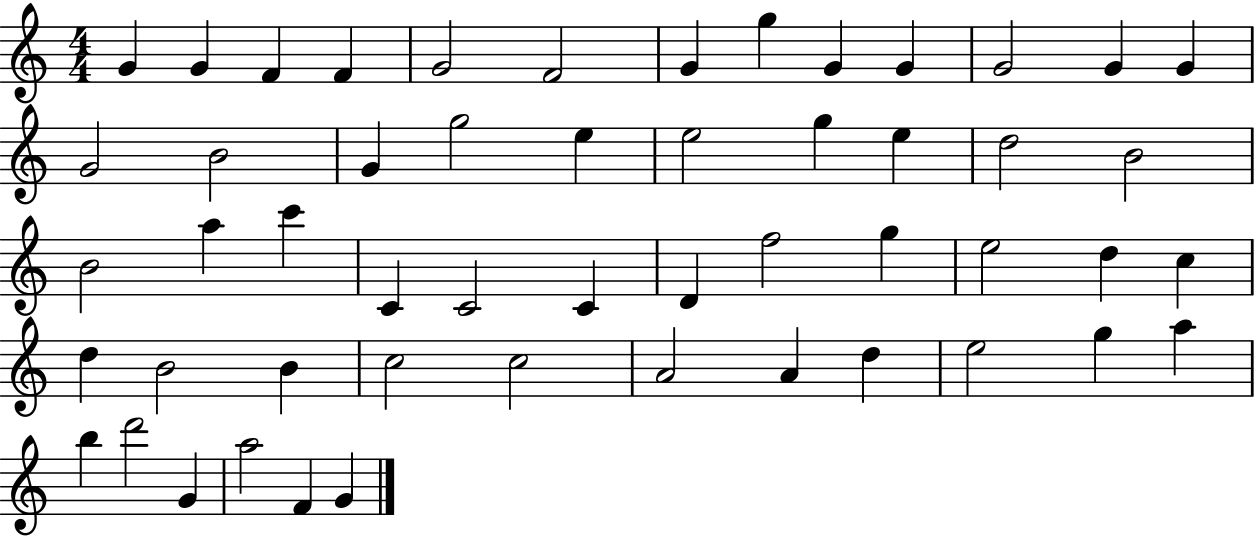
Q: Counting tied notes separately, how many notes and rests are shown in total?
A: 52